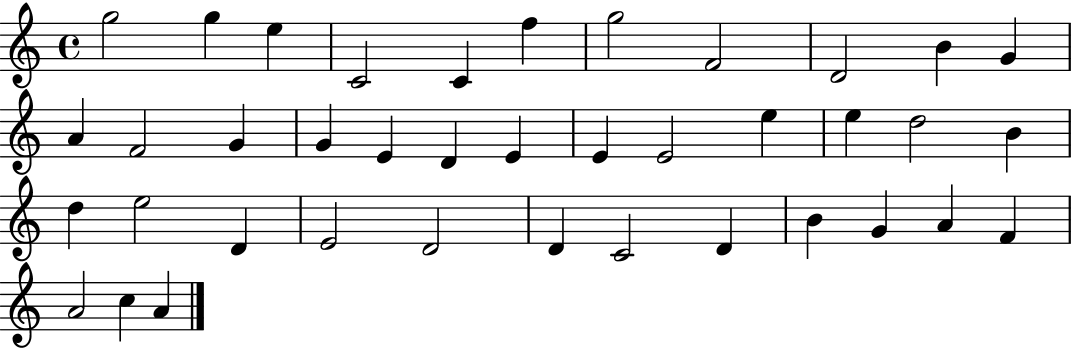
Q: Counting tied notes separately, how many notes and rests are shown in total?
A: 39